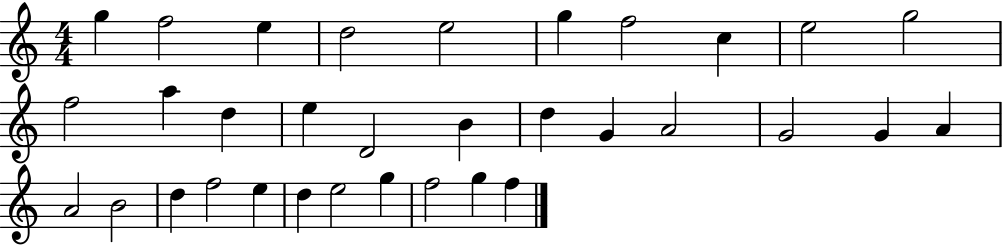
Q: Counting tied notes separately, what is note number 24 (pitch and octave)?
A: B4